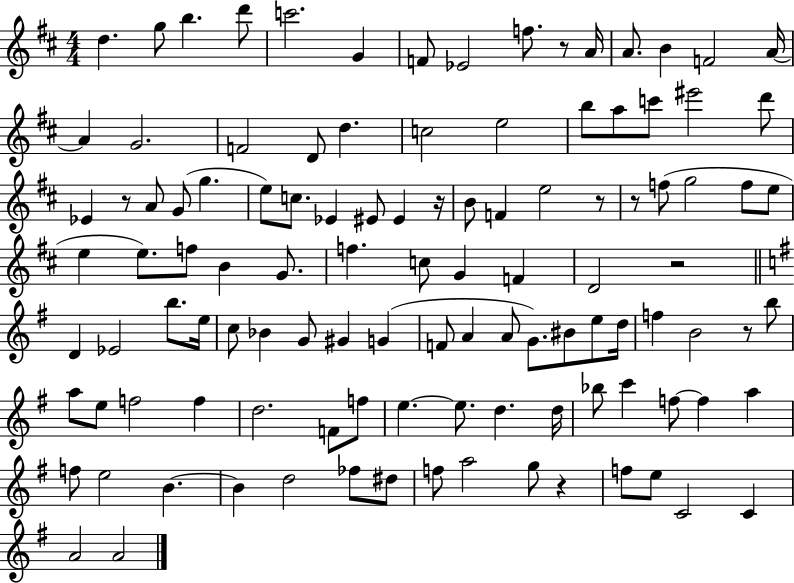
{
  \clef treble
  \numericTimeSignature
  \time 4/4
  \key d \major
  d''4. g''8 b''4. d'''8 | c'''2. g'4 | f'8 ees'2 f''8. r8 a'16 | a'8. b'4 f'2 a'16~ | \break a'4 g'2. | f'2 d'8 d''4. | c''2 e''2 | b''8 a''8 c'''8 eis'''2 d'''8 | \break ees'4 r8 a'8 g'8( g''4. | e''8) c''8. ees'4 eis'8 eis'4 r16 | b'8 f'4 e''2 r8 | r8 f''8( g''2 f''8 e''8 | \break e''4 e''8.) f''8 b'4 g'8. | f''4. c''8 g'4 f'4 | d'2 r2 | \bar "||" \break \key g \major d'4 ees'2 b''8. e''16 | c''8 bes'4 g'8 gis'4 g'4( | f'8 a'4 a'8 g'8.) bis'8 e''8 d''16 | f''4 b'2 r8 b''8 | \break a''8 e''8 f''2 f''4 | d''2. f'8 f''8 | e''4.~ e''8. d''4. d''16 | bes''8 c'''4 f''8~ f''4 a''4 | \break f''8 e''2 b'4.~ | b'4 d''2 fes''8 dis''8 | f''8 a''2 g''8 r4 | f''8 e''8 c'2 c'4 | \break a'2 a'2 | \bar "|."
}